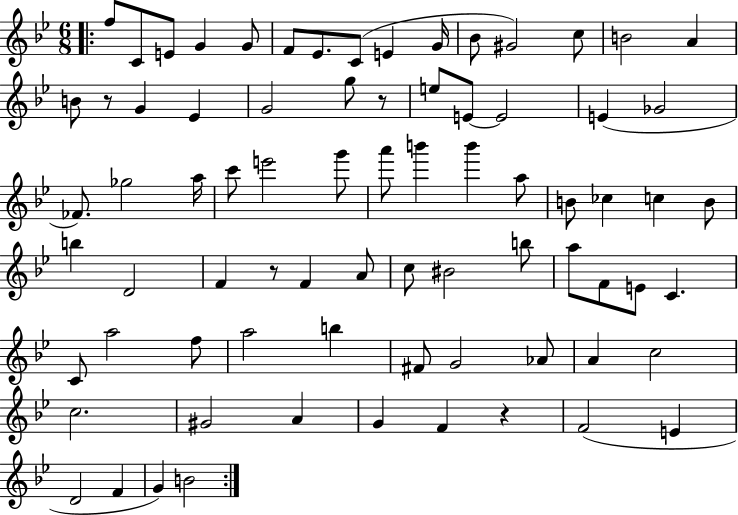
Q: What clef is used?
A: treble